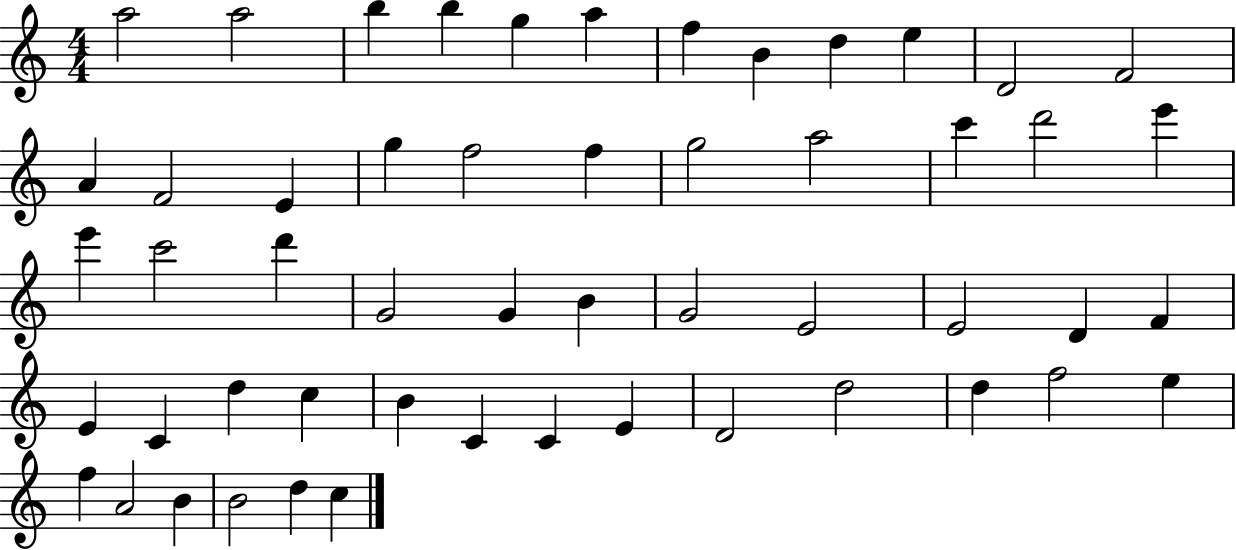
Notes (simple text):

A5/h A5/h B5/q B5/q G5/q A5/q F5/q B4/q D5/q E5/q D4/h F4/h A4/q F4/h E4/q G5/q F5/h F5/q G5/h A5/h C6/q D6/h E6/q E6/q C6/h D6/q G4/h G4/q B4/q G4/h E4/h E4/h D4/q F4/q E4/q C4/q D5/q C5/q B4/q C4/q C4/q E4/q D4/h D5/h D5/q F5/h E5/q F5/q A4/h B4/q B4/h D5/q C5/q